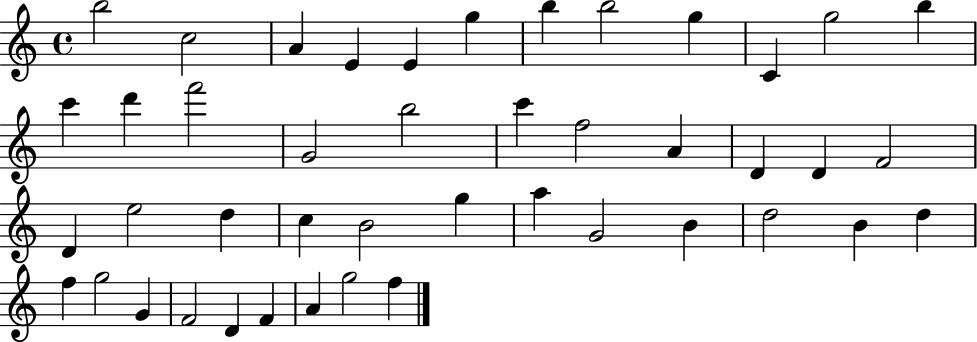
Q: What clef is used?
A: treble